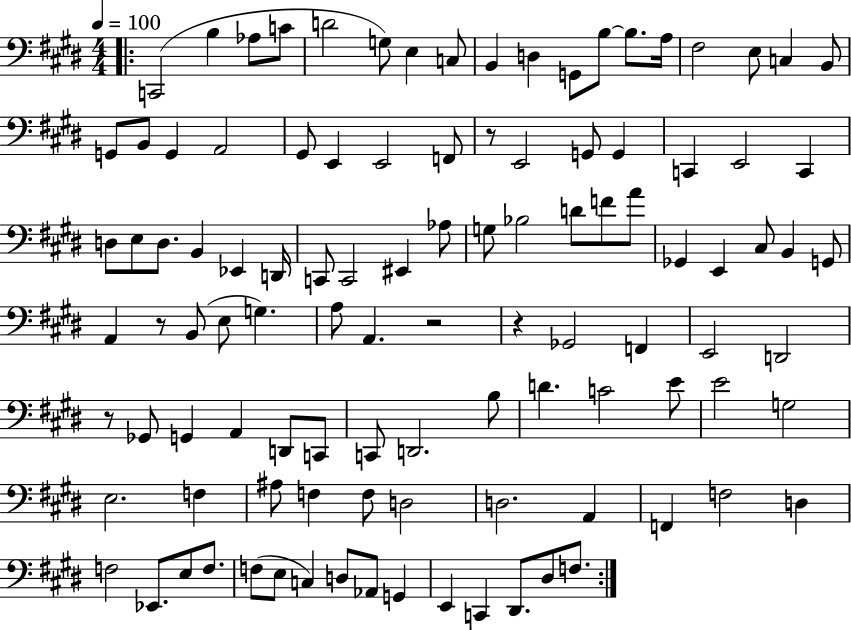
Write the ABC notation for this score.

X:1
T:
M:4/4
L:1/8
Q:1/4=100
K:E clef=bass
|: (=C,,4 B,2 _A, =C | =D4 =G,) E,2 =C, | B,,2 =D,2 =G,, B,- B,3/2 A,/2 | F,4 E, =C,2 B,, |
=G,, B,, =G,,2 A,,4 | G,, E,,2 E,,4 =F,, | z E,,4 =G,, =G,,2 | =C,,2 E,,4 =C,,2 |
=D, E, =D,3/2 B,,2 _E,,2 =D,,/2 | =C,, =C,,4 ^E,,2 _A, | =G, _B,4 =D =F A | _G,,2 E,,2 C, B,,2 =G,, |
A,,2 z (B,, E, =G,3) | A, A,,3 z4 | z2 _G,,4 =F,,2 | E,,4 =D,,4 |
z _G,, =G,,2 A,,2 =D,, =C,, | =C,, =D,,6 B, | =D3 =C4 E | E4 =G,4 |
E,6 =F,2 | ^A, =F,2 =F, =D,4 | =D,6 A,,2 | =F,,2 =F,4 =D,2 |
=F,4 _E,,3/2 =E, =F,3/2 | (=F, E, =C,2) =D, _A,, =G,,2 | E,,2 =C,,2 D,,3/2 D, =F,3/2 :|